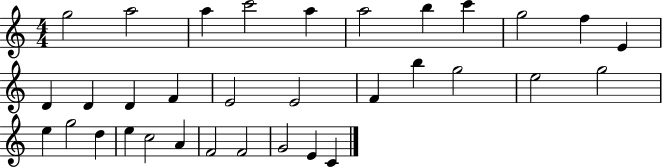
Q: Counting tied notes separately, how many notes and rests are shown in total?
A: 33